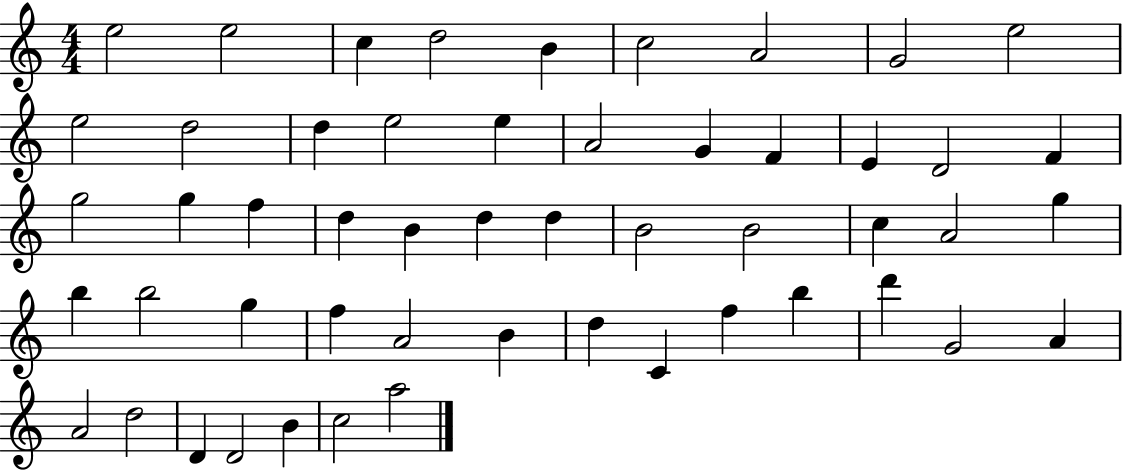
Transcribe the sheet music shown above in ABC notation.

X:1
T:
M:4/4
L:1/8
K:C
e4 e4 | c2 d4 B2 | c4 A4 | G4 e4 |
e4 d4 | d2 e4 e2 | A4 G2 F2 | E2 D4 F2 |
g4 g2 f2 | d2 B2 d2 d2 | B4 B4 | c2 A4 g2 |
b2 b4 g2 | f2 A4 B2 | d2 C2 f2 b2 | d'2 G4 A2 |
A4 d4 | D2 D4 B2 | c4 a4 |]